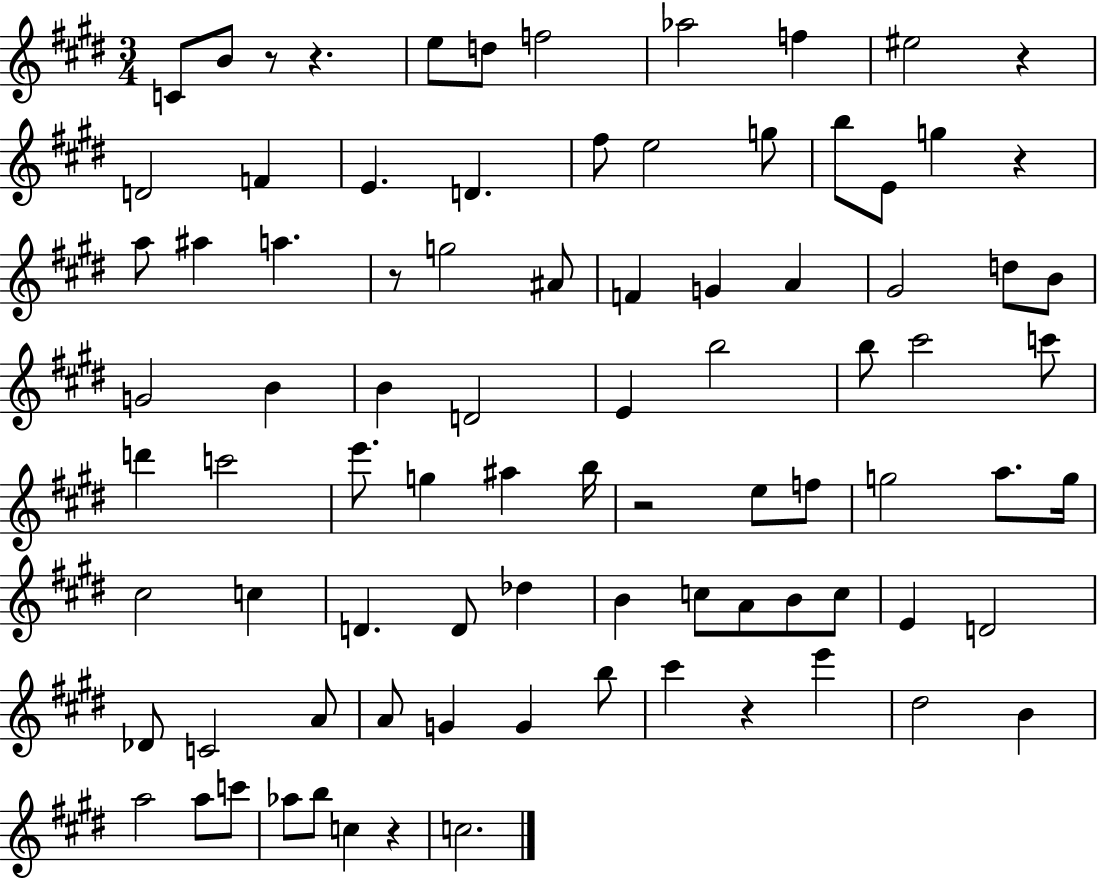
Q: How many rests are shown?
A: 8